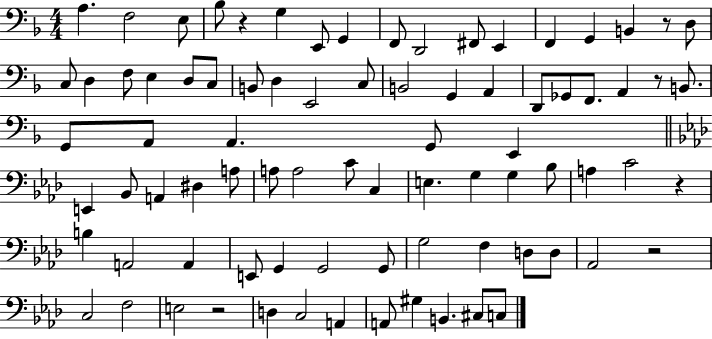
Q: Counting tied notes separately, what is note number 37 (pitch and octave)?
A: G2